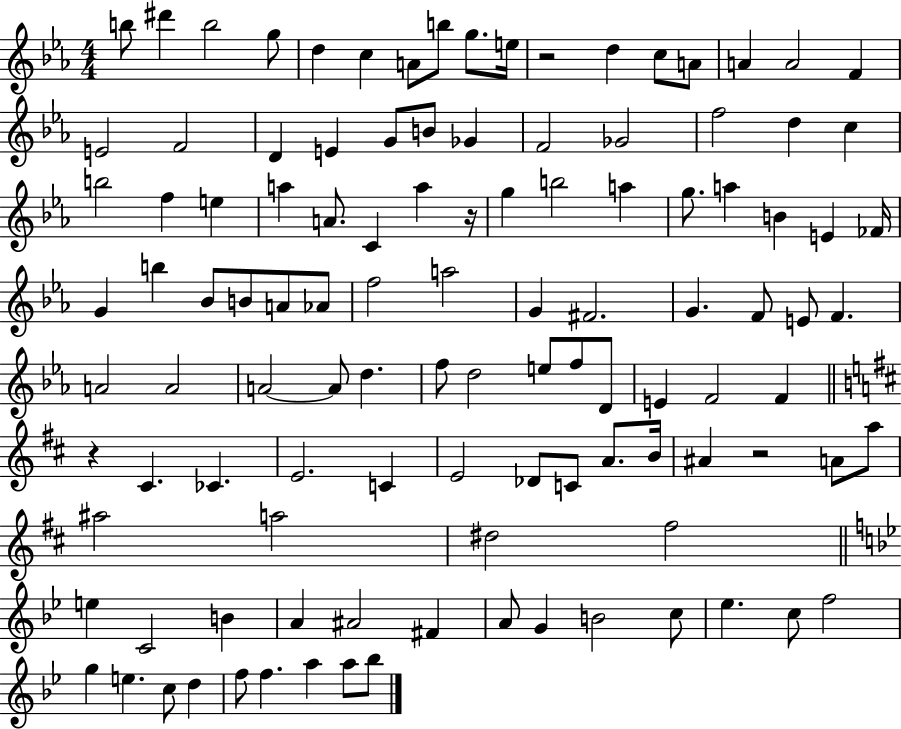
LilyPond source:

{
  \clef treble
  \numericTimeSignature
  \time 4/4
  \key ees \major
  b''8 dis'''4 b''2 g''8 | d''4 c''4 a'8 b''8 g''8. e''16 | r2 d''4 c''8 a'8 | a'4 a'2 f'4 | \break e'2 f'2 | d'4 e'4 g'8 b'8 ges'4 | f'2 ges'2 | f''2 d''4 c''4 | \break b''2 f''4 e''4 | a''4 a'8. c'4 a''4 r16 | g''4 b''2 a''4 | g''8. a''4 b'4 e'4 fes'16 | \break g'4 b''4 bes'8 b'8 a'8 aes'8 | f''2 a''2 | g'4 fis'2. | g'4. f'8 e'8 f'4. | \break a'2 a'2 | a'2~ a'8 d''4. | f''8 d''2 e''8 f''8 d'8 | e'4 f'2 f'4 | \break \bar "||" \break \key d \major r4 cis'4. ces'4. | e'2. c'4 | e'2 des'8 c'8 a'8. b'16 | ais'4 r2 a'8 a''8 | \break ais''2 a''2 | dis''2 fis''2 | \bar "||" \break \key bes \major e''4 c'2 b'4 | a'4 ais'2 fis'4 | a'8 g'4 b'2 c''8 | ees''4. c''8 f''2 | \break g''4 e''4. c''8 d''4 | f''8 f''4. a''4 a''8 bes''8 | \bar "|."
}